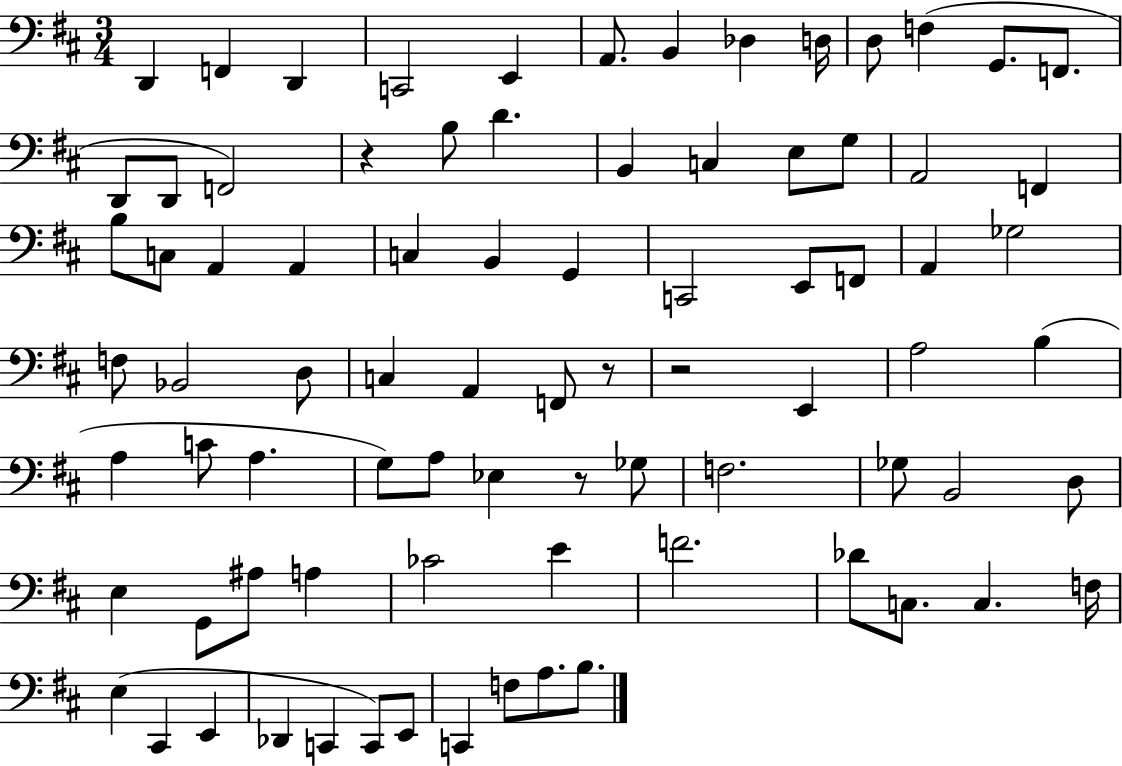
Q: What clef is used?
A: bass